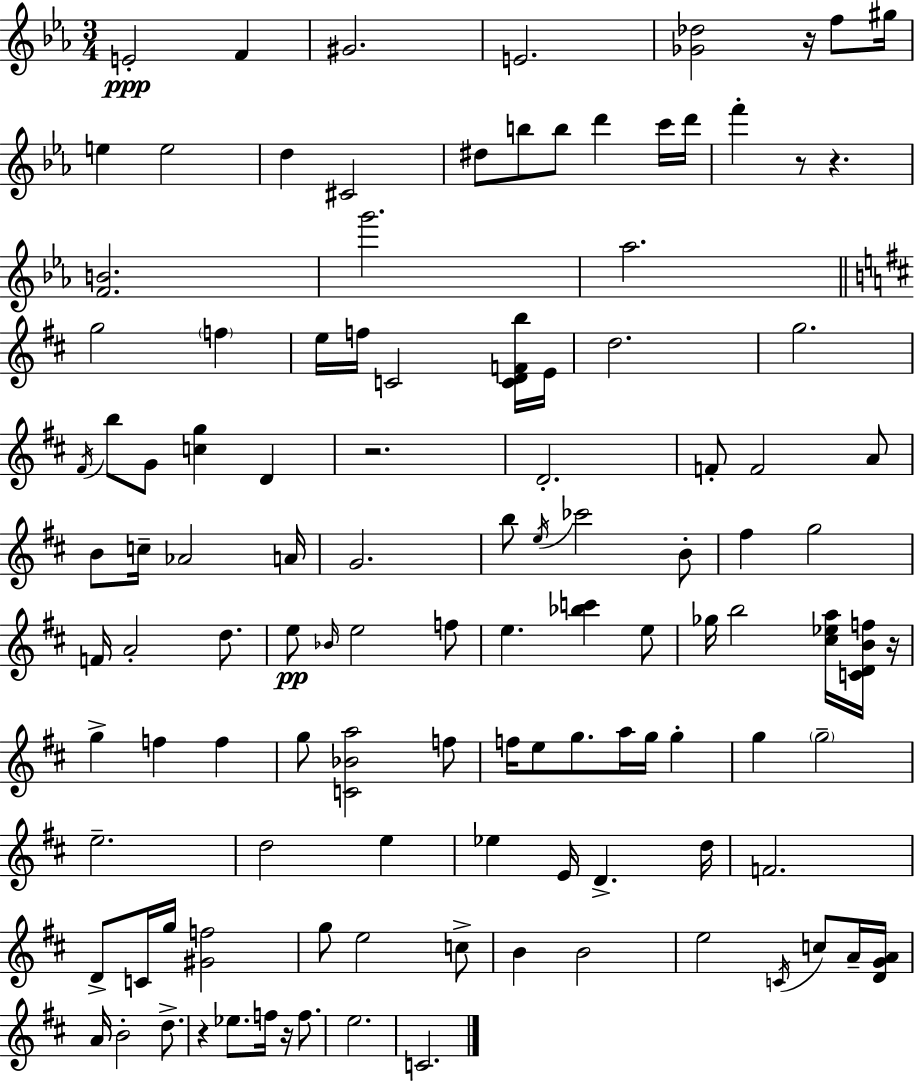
E4/h F4/q G#4/h. E4/h. [Gb4,Db5]/h R/s F5/e G#5/s E5/q E5/h D5/q C#4/h D#5/e B5/e B5/e D6/q C6/s D6/s F6/q R/e R/q. [F4,B4]/h. G6/h. Ab5/h. G5/h F5/q E5/s F5/s C4/h [C4,D4,F4,B5]/s E4/s D5/h. G5/h. {F#4/s} B5/e G4/e [C5,G5]/q D4/q R/h. D4/h. F4/e F4/h A4/e B4/e C5/s Ab4/h A4/s G4/h. B5/e {E5/s} Cb6/h B4/e F#5/q G5/h F4/s A4/h D5/e. E5/e {Bb4/s} E5/h F5/e E5/q. [Bb5,C6]/q E5/e Gb5/s B5/h [C#5,Eb5,A5]/s [C4,D4,B4,F5]/s R/s G5/q F5/q F5/q G5/e [C4,Bb4,A5]/h F5/e F5/s E5/e G5/e. A5/s G5/s G5/q G5/q G5/h E5/h. D5/h E5/q Eb5/q E4/s D4/q. D5/s F4/h. D4/e C4/s G5/s [G#4,F5]/h G5/e E5/h C5/e B4/q B4/h E5/h {C4/s} C5/e A4/s [D4,G4,A4]/s A4/s B4/h D5/e. R/q Eb5/e. F5/s R/s F5/e. E5/h. C4/h.